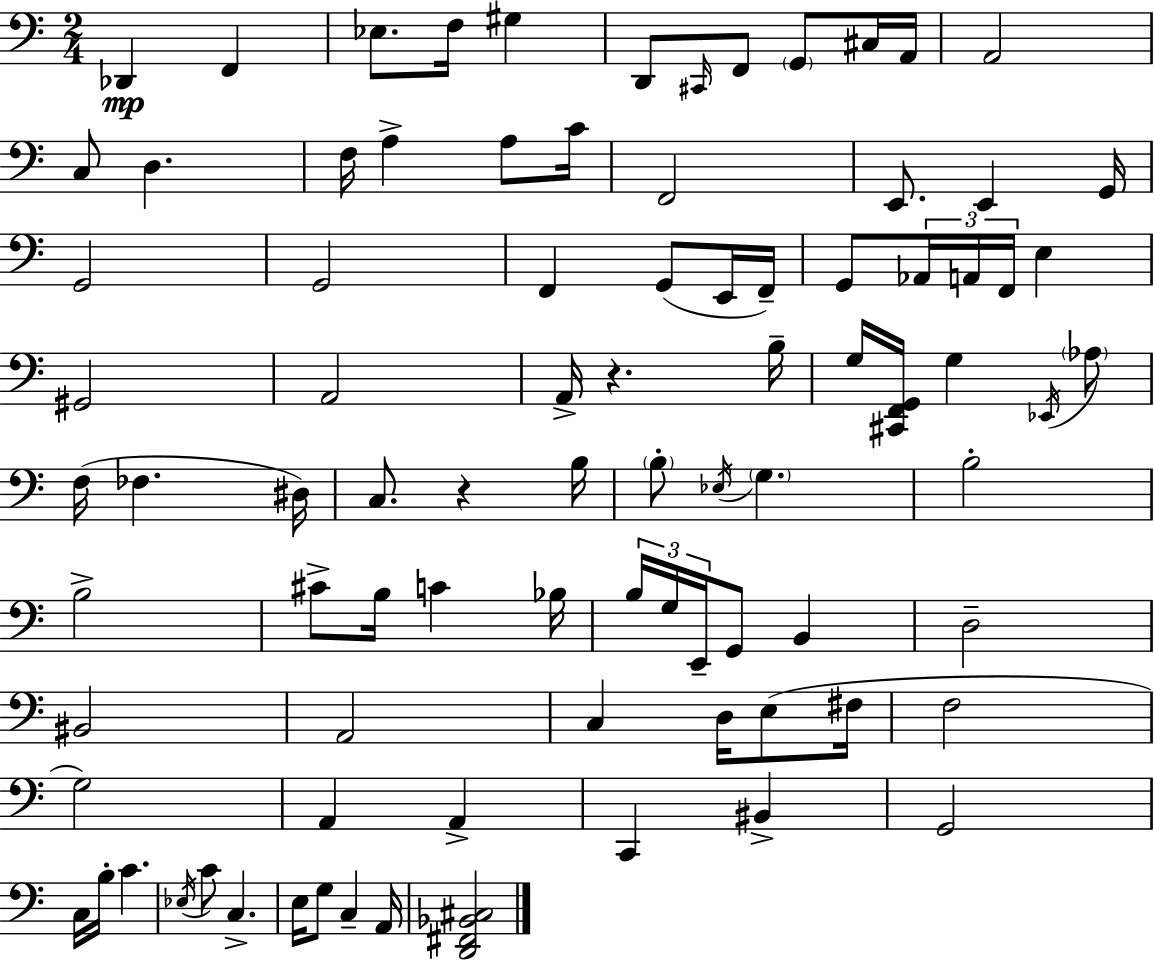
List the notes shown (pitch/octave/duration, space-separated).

Db2/q F2/q Eb3/e. F3/s G#3/q D2/e {C#2/s} F2/e G2/e C#3/s A2/s A2/h C3/e D3/q. F3/s A3/q A3/e C4/s F2/h E2/e. E2/q G2/s G2/h G2/h F2/q G2/e E2/s F2/s G2/e 3(Ab2/s A2/s F2/s) E3/q G#2/h A2/h A2/s R/q. B3/s G3/s [C#2,F2,G2]/s G3/q {Eb2/s} Ab3/e F3/s Fb3/q. D#3/s C3/e. R/q B3/s B3/e {Eb3/s} G3/q. B3/h B3/h C#4/e B3/s C4/q Bb3/s 3(B3/s G3/s E2/s) G2/e B2/q D3/h B#2/h A2/h C3/q D3/s E3/e F#3/s F3/h G3/h A2/q A2/q C2/q B#2/q G2/h C3/s B3/s C4/q. {Eb3/s} C4/e C3/q. E3/s G3/e C3/q A2/s [D2,F#2,Bb2,C#3]/h